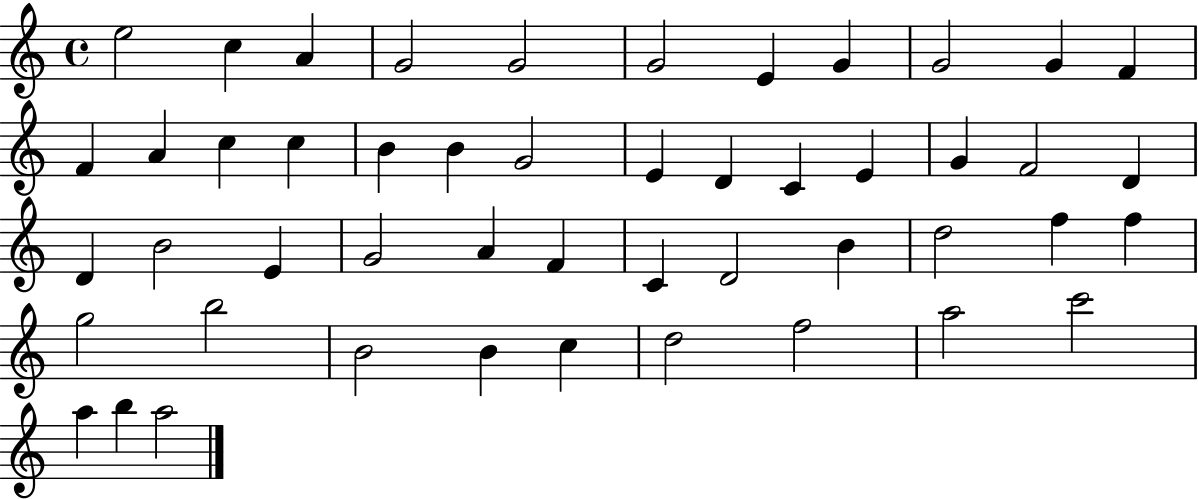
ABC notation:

X:1
T:
M:C
L:1/8
K:C
e4 c2 A2 | G4 G4 | G4 E2 G2 | G4 G2 F2 |
F2 A2 c2 c2 | B2 B2 G4 | E2 D2 C2 E2 | G2 F4 D2 |
D2 B4 E2 | G4 A2 F2 | C2 D4 B2 | d4 f2 f2 |
g4 b4 | B4 B2 c2 | d4 f4 | a4 c'4 |
a2 b2 a4 |]